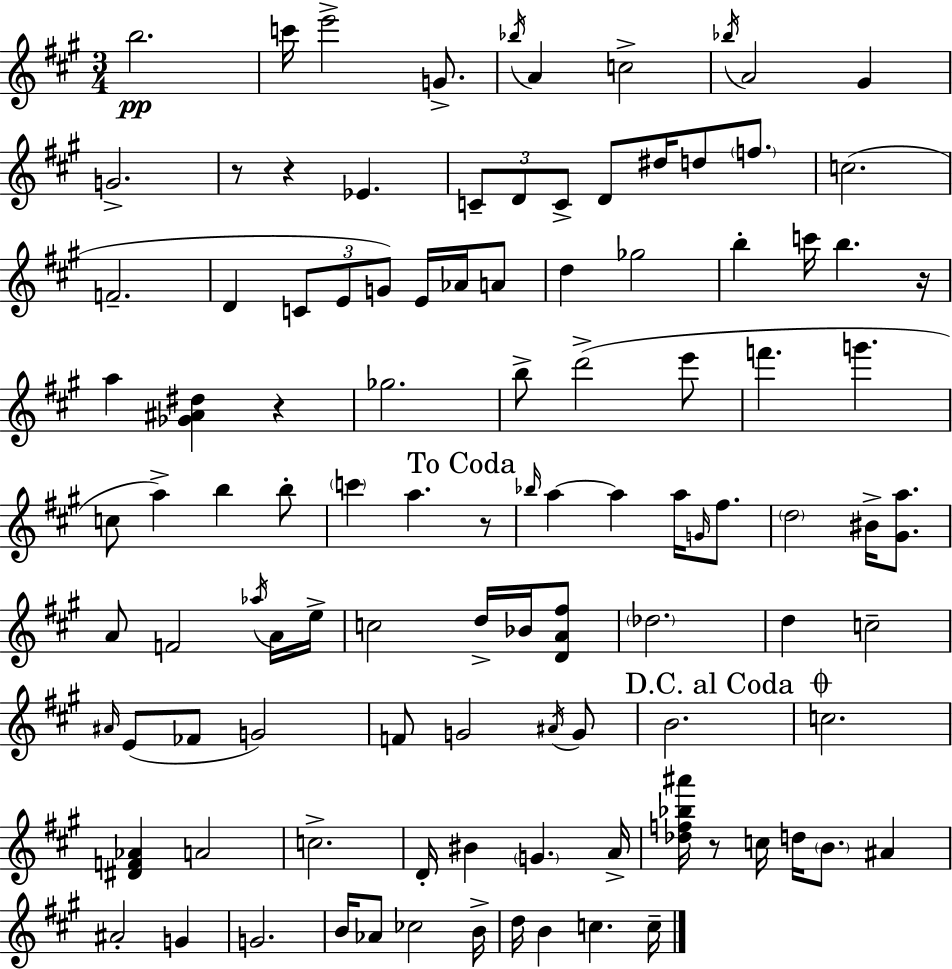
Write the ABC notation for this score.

X:1
T:
M:3/4
L:1/8
K:A
!pp!b6 | =c'/2 !accent!e'4 !accent!=G3/2 | {/_b/2} A2 !accent!=c4 | {/_b/2} A4 G2 |
!accent!=G6 | z z2 _E3 | (3!tenuto!=C D !accent!=C D ^d/2 =d =f3/2 | (=c6 |
!tenuto!=F6 | D2 (3=C E =G) E/2 _A/2 =A | d2 _g4 | .b2 =c'/2 b3 z/2 |
a2 [_G^A^d]2 z2 | _g6 | !accent!b (!accent!d'4 e' | =f'3 =g'3 |
=c !accent!a2) b2 .b | =c'2 a3 z "^To Coda"| {_b/2} a2- a2 a/2 {=G/2} f3/2 | d4 !accent!^B/2 [Ga]3/2 |
A =F4 {/_a/2} =A/2 !accent!e/2 | =c4 !accent!d/2 _B/2 [DAf] | _d6 | d2 !tenuto!=c4 |
{^A/2} (E _F =G4) | =F =G4 {/^A/2} =G | B6 "^D.C. al Coda"| !coda!=c6 |
[^D=F_A]2 =A4 | !accent!=c6 | .D/2 ^B2 =G3 !accent!A/2 | [_d=f_b^a']/2 z =c/2 =d/2 =B3/2 ^A2 |
.^A4 =G2 | =G6 | B/2 _A _c4 !accent!B/2 | d/2 B2 =c3 !tenuto!=c/2 |]